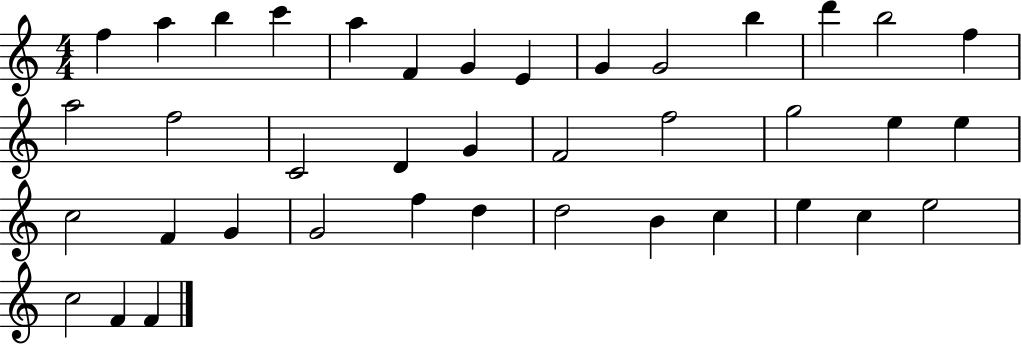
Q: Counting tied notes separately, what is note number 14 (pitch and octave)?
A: F5